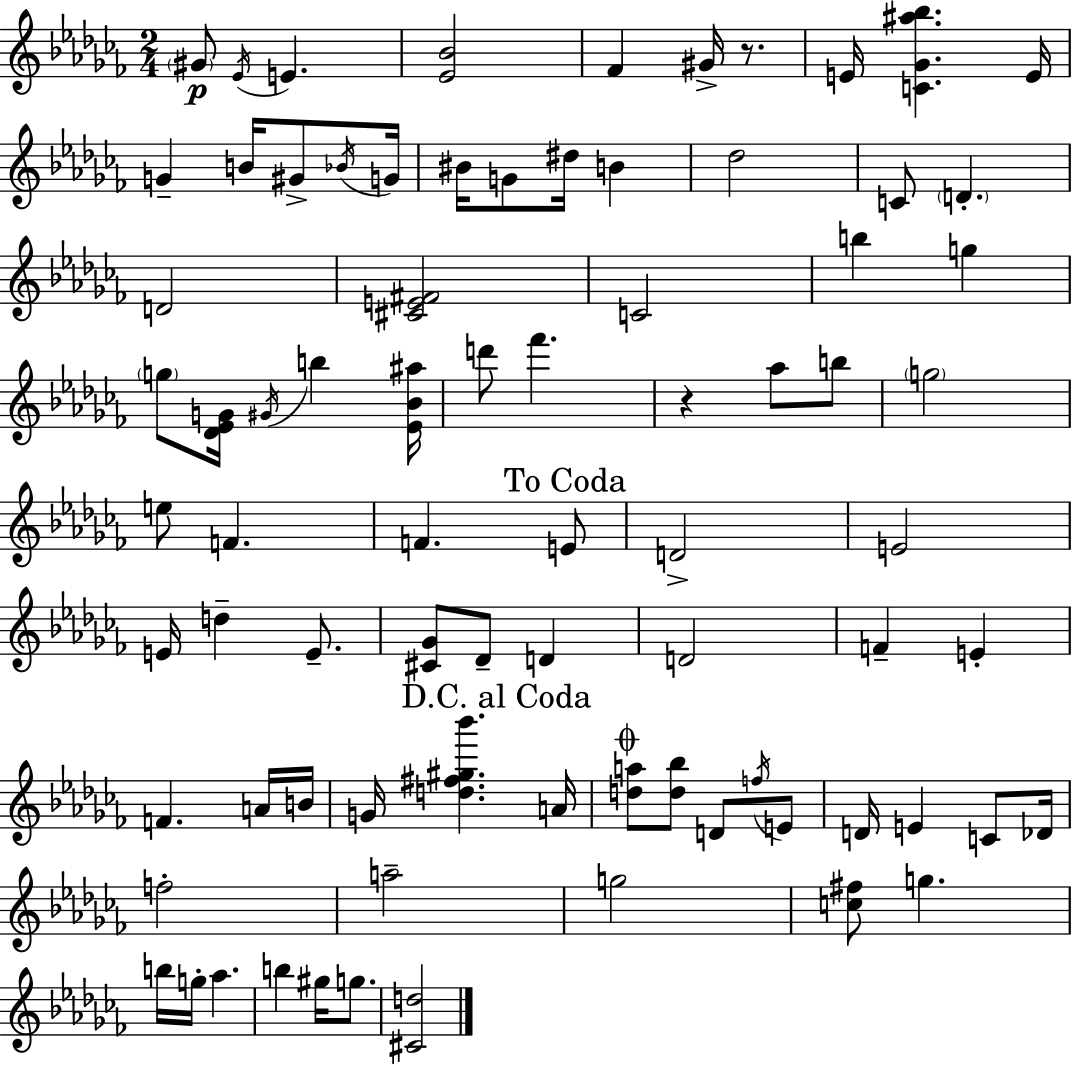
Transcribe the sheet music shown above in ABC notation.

X:1
T:
M:2/4
L:1/8
K:Abm
!p!^G {/E/2} =E3 | [EB]4 | F2 !accent!^G/2 z3/2 | =E/2 [=CG^ab]3 =E/2 |
!tenuto!=G2 =B/2 !accent!^G {/_B/2} =G/2 | ^B/2 =G ^d/2 =B2 | d4 | =C .=D3 |
=D4 | [^C=E^F]4 | =C4 | =b2 =g2 |
=g [DE=G]/2 {/^G/2} =b2 [E_B^a]/2 | =d' f'3 | z2 a =b | =g4 |
=e =F3 | =F3 =E "^To Coda"| !accent!=D4 | =E4 |
=E/2 !tenuto!=d2 !tenuto!=E3/2 | [^CG] !tenuto!D =D2 | =D4 | !tenuto!=F2 .=E2 |
=F3 =A/2 =B/2 | =G/2 [=d^f^gb']3 =A/2 "^D.C. al Coda"| !coda![=d=a] [=db] =D {/=f/2} =E | =D/2 =E2 =C _D/2 |
.=f4 | !tenuto!=a4 | =g4 | [=c^f] =g3 |
=b/2 .=g/2 a3 | =b2 ^g/2 =g3/2 | [^C=d]4 |]